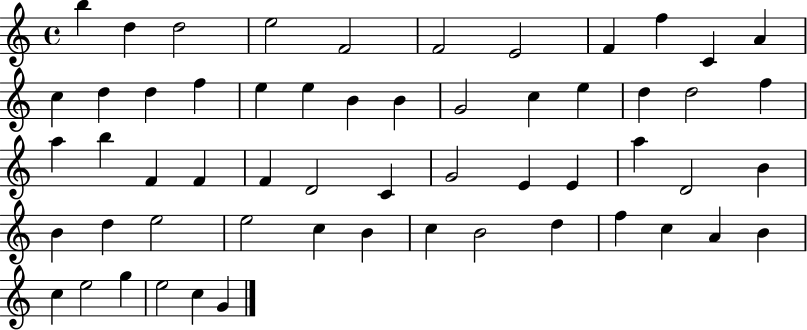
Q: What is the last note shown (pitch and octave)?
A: G4